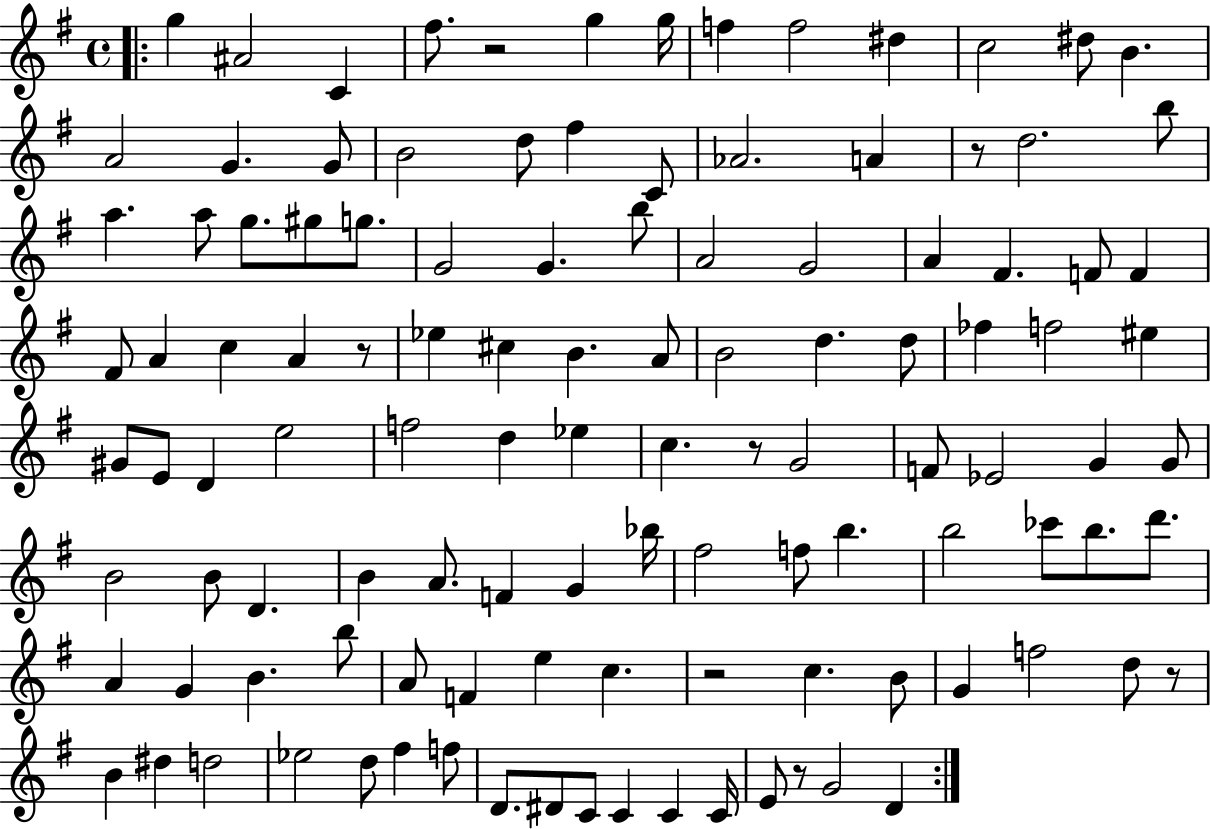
{
  \clef treble
  \time 4/4
  \defaultTimeSignature
  \key g \major
  \repeat volta 2 { \bar ".|:" g''4 ais'2 c'4 | fis''8. r2 g''4 g''16 | f''4 f''2 dis''4 | c''2 dis''8 b'4. | \break a'2 g'4. g'8 | b'2 d''8 fis''4 c'8 | aes'2. a'4 | r8 d''2. b''8 | \break a''4. a''8 g''8. gis''8 g''8. | g'2 g'4. b''8 | a'2 g'2 | a'4 fis'4. f'8 f'4 | \break fis'8 a'4 c''4 a'4 r8 | ees''4 cis''4 b'4. a'8 | b'2 d''4. d''8 | fes''4 f''2 eis''4 | \break gis'8 e'8 d'4 e''2 | f''2 d''4 ees''4 | c''4. r8 g'2 | f'8 ees'2 g'4 g'8 | \break b'2 b'8 d'4. | b'4 a'8. f'4 g'4 bes''16 | fis''2 f''8 b''4. | b''2 ces'''8 b''8. d'''8. | \break a'4 g'4 b'4. b''8 | a'8 f'4 e''4 c''4. | r2 c''4. b'8 | g'4 f''2 d''8 r8 | \break b'4 dis''4 d''2 | ees''2 d''8 fis''4 f''8 | d'8. dis'8 c'8 c'4 c'4 c'16 | e'8 r8 g'2 d'4 | \break }
}